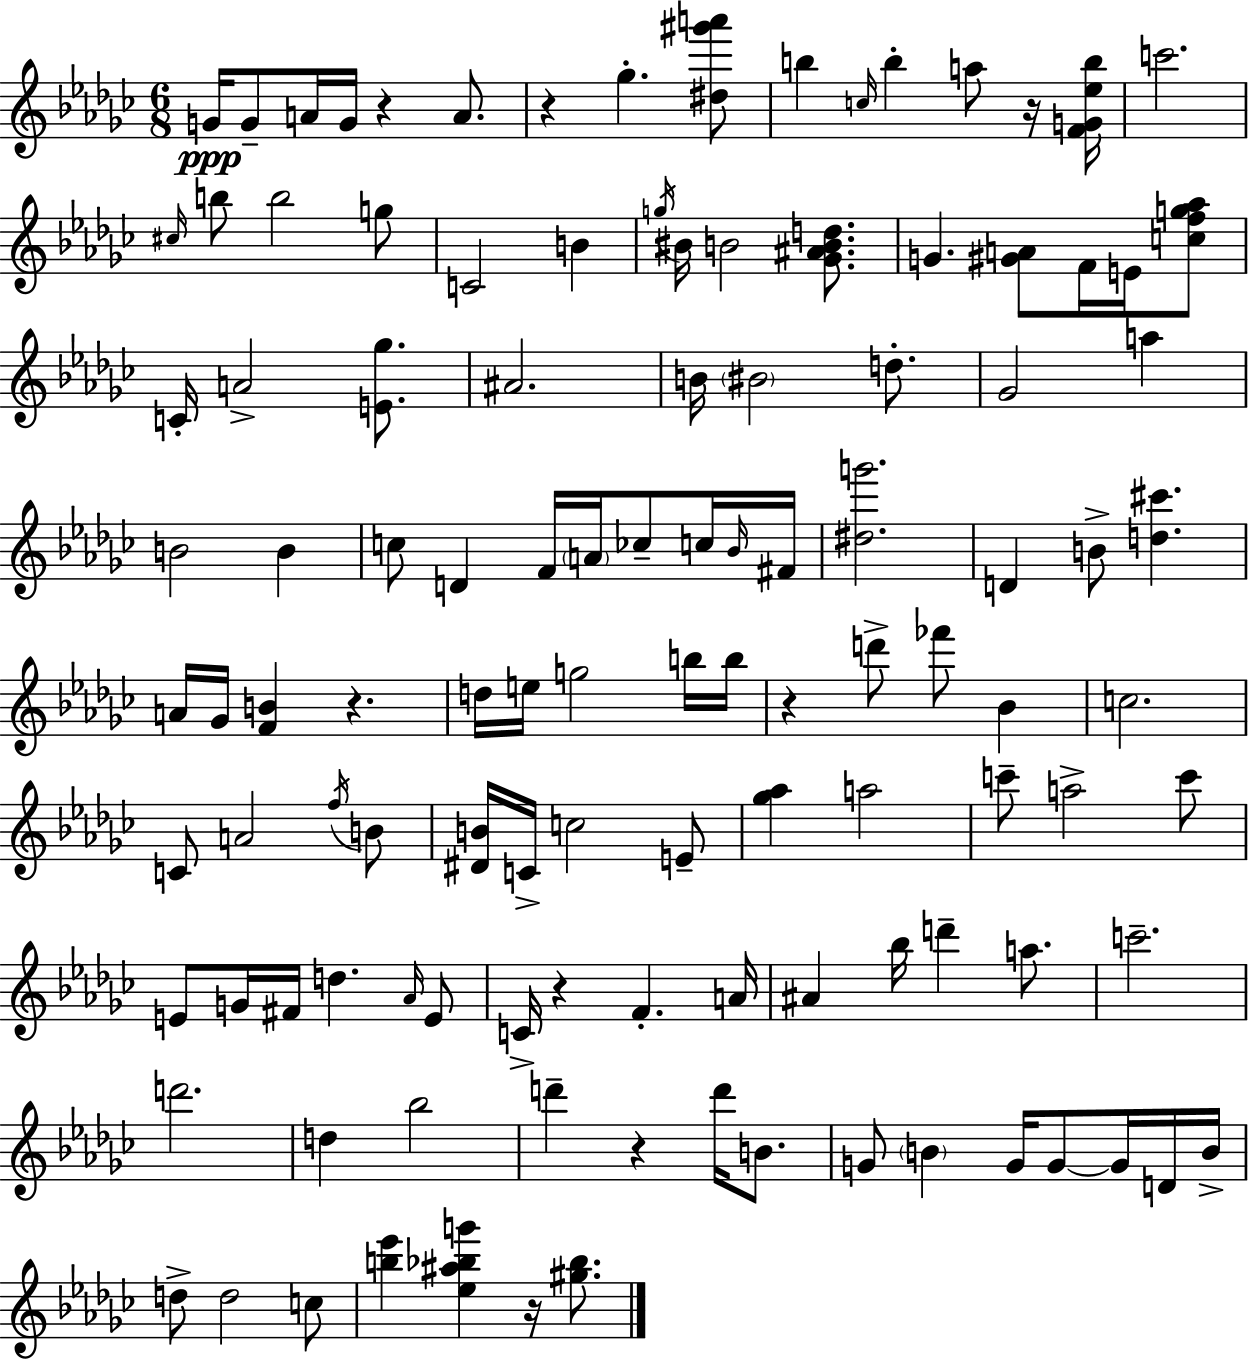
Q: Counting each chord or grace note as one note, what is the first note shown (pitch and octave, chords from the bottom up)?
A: G4